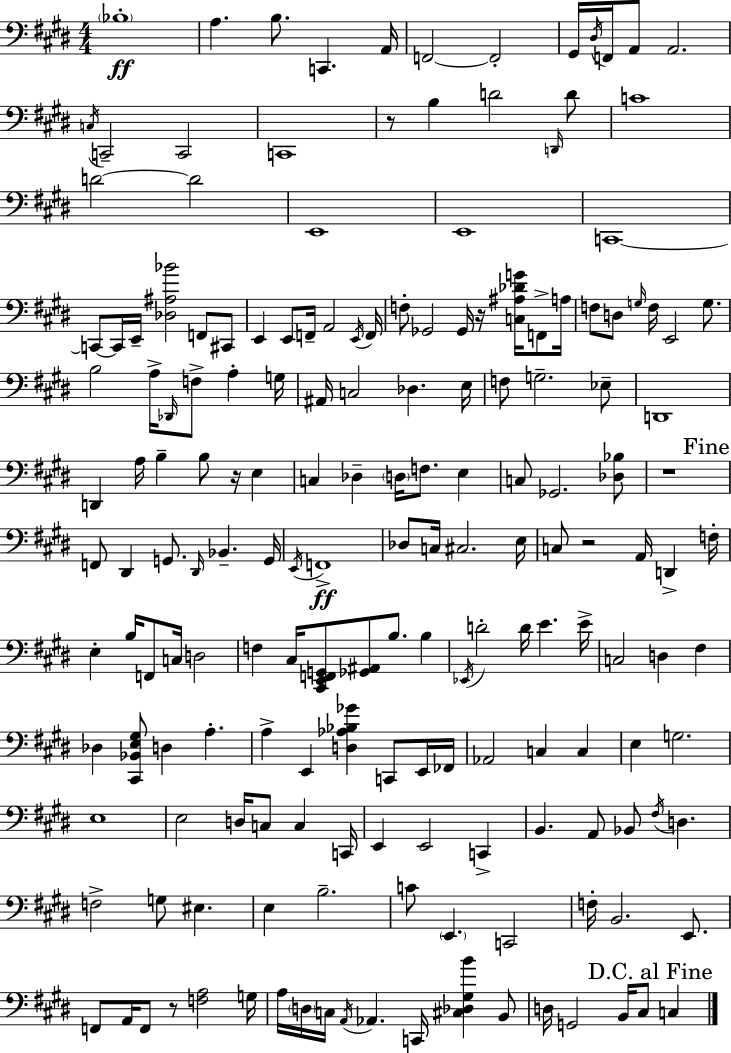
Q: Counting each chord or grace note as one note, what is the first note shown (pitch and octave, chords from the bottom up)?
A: Bb3